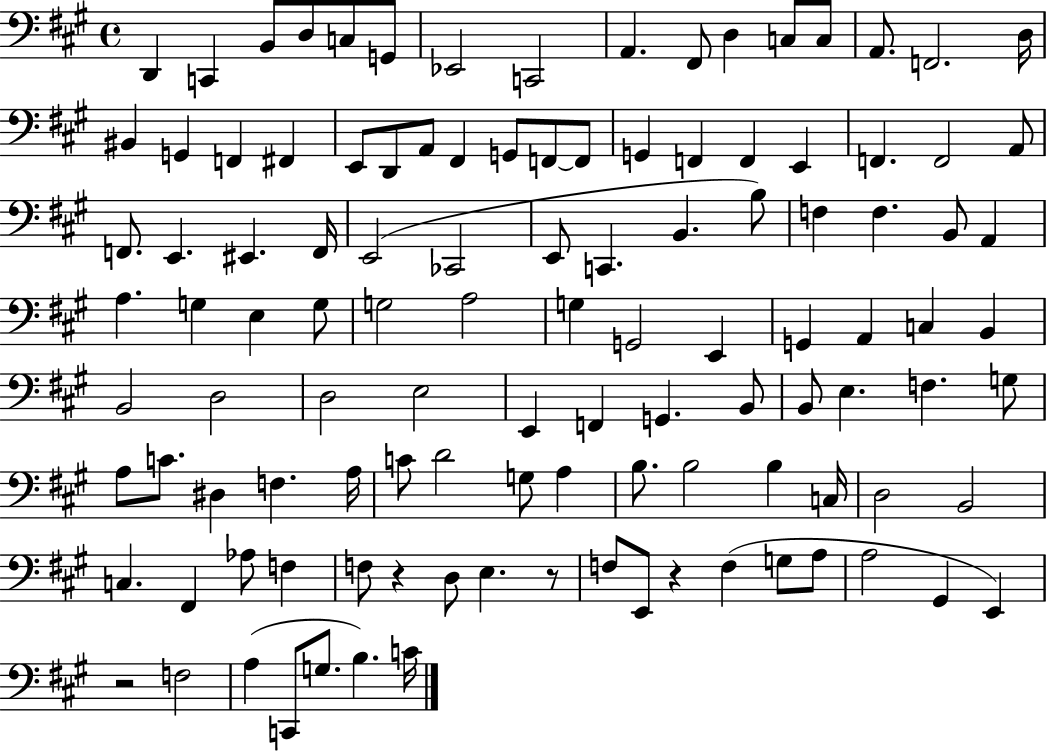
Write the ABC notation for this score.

X:1
T:
M:C
L:1/8
K:A clef=bass
D,,2 =C,,2 B,, D, =C, =G,, | _E,,4 =C,,4 | A,,3 F,, D,2 =C, =C, | A,,3/2 =F,,6 D,/2 |
^B,,2 =G,,2 =F,,2 ^F,,2 | E,, D,, A,, F,,2 =G,, =F,,- =F,, | =G,,2 =F,,2 =F,,2 E,,2 | =F,,3 =F,,4 A,, |
=F,,3/2 E,,3 ^E,,3 =F,,/2 | (E,,4 _C,,4 | E,, =C,,3 B,,3 B,) | =F,2 =F,3 B,, A,,2 |
A,3 =G,2 E,2 =G, | =G,4 A,4 | =G,2 =G,,4 E,,2 | =G,,2 A,,2 =C,2 B,,2 |
B,,4 D,4 | D,4 E,4 | E,,2 =F,,2 =G,,3 B,, | B,, E,3 =F,3 =G, |
A, =C3/2 ^D,2 =F,3 A,/2 | =C D4 =G, A,2 | B,3/2 B,4 B,2 =C,/2 | D,4 B,,4 |
=C,3 F,,2 _A, =F,2 | =F, z2 D, E,3 z | =F, E,, z2 (=F,2 =G, A, | A,4 G,,2 E,,2) |
z4 =F,4 | (A,2 =C,, =G,3/2 B,3) =C/2 |]